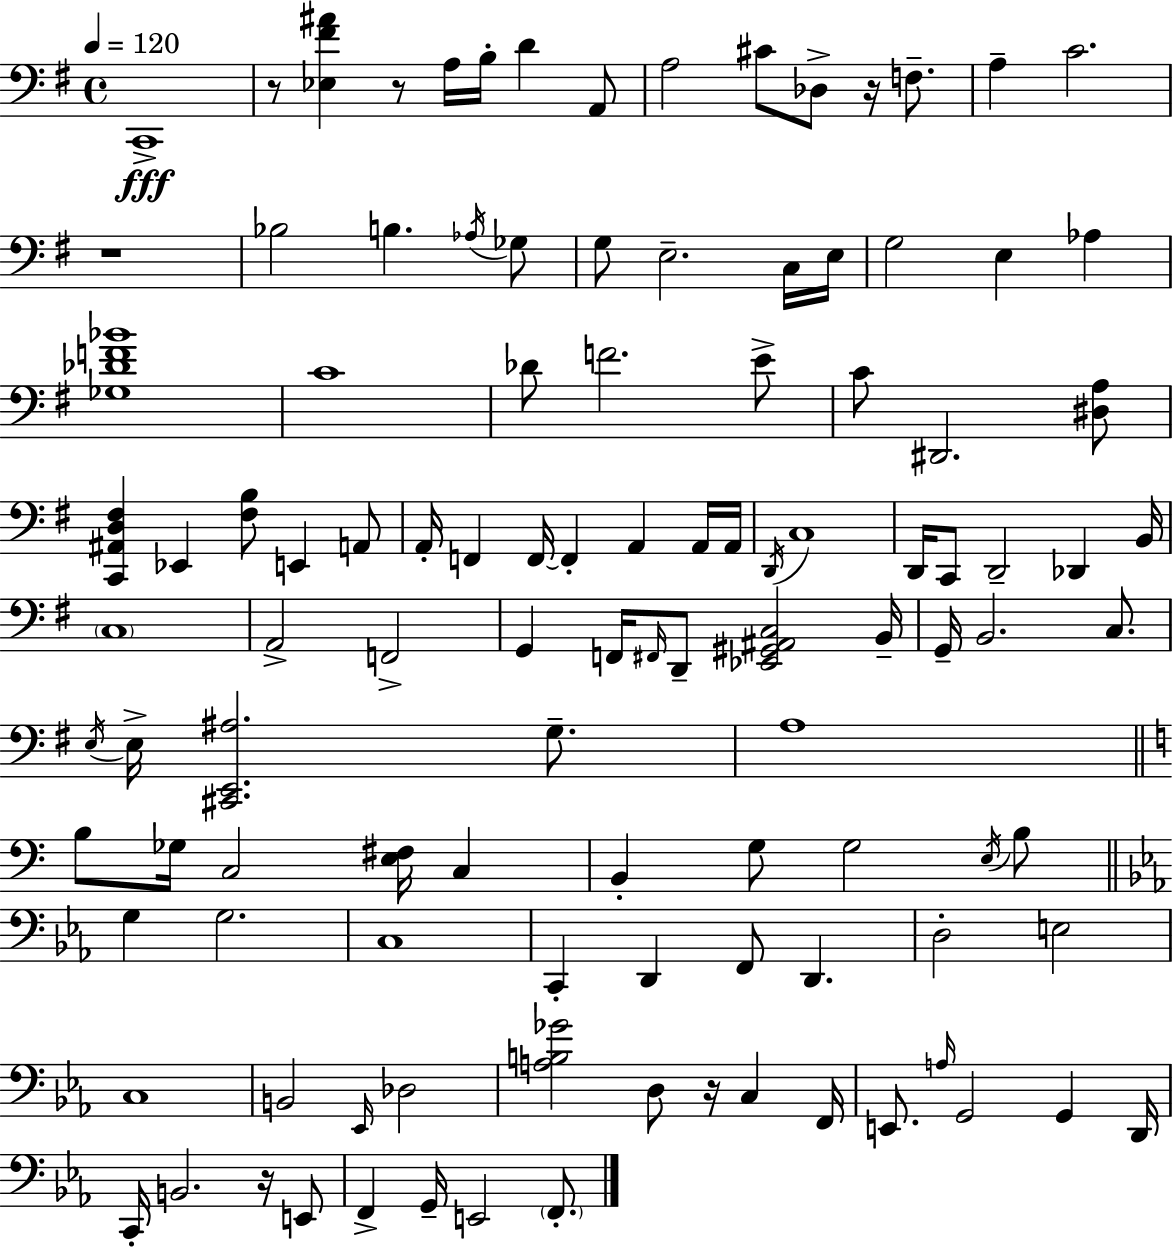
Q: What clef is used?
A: bass